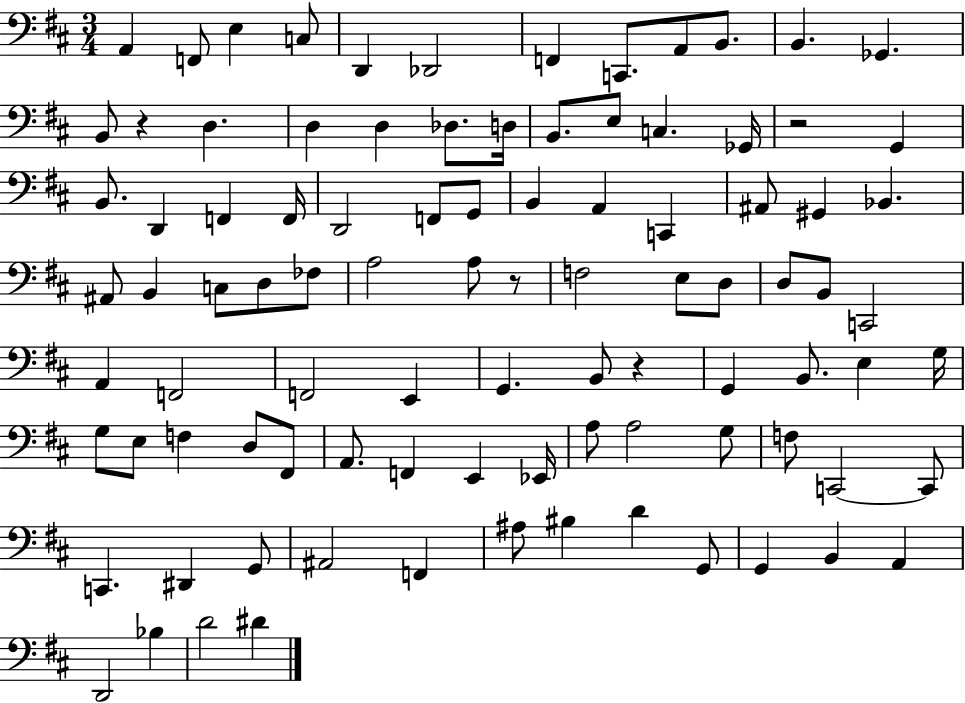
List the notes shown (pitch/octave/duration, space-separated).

A2/q F2/e E3/q C3/e D2/q Db2/h F2/q C2/e. A2/e B2/e. B2/q. Gb2/q. B2/e R/q D3/q. D3/q D3/q Db3/e. D3/s B2/e. E3/e C3/q. Gb2/s R/h G2/q B2/e. D2/q F2/q F2/s D2/h F2/e G2/e B2/q A2/q C2/q A#2/e G#2/q Bb2/q. A#2/e B2/q C3/e D3/e Fb3/e A3/h A3/e R/e F3/h E3/e D3/e D3/e B2/e C2/h A2/q F2/h F2/h E2/q G2/q. B2/e R/q G2/q B2/e. E3/q G3/s G3/e E3/e F3/q D3/e F#2/e A2/e. F2/q E2/q Eb2/s A3/e A3/h G3/e F3/e C2/h C2/e C2/q. D#2/q G2/e A#2/h F2/q A#3/e B#3/q D4/q G2/e G2/q B2/q A2/q D2/h Bb3/q D4/h D#4/q